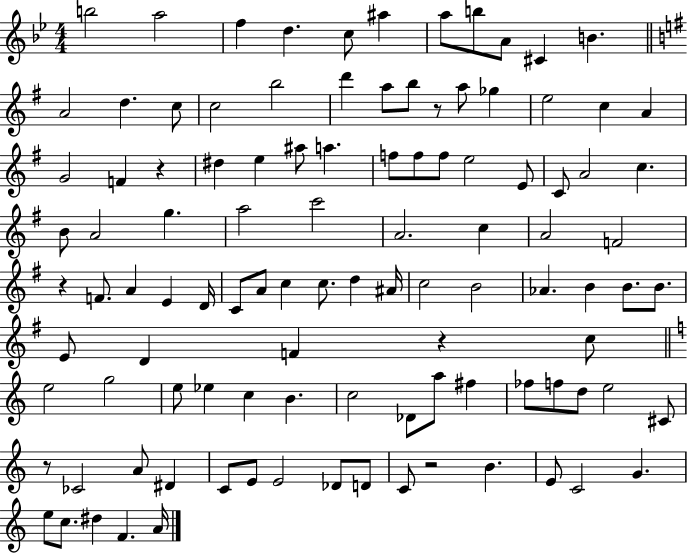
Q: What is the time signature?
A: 4/4